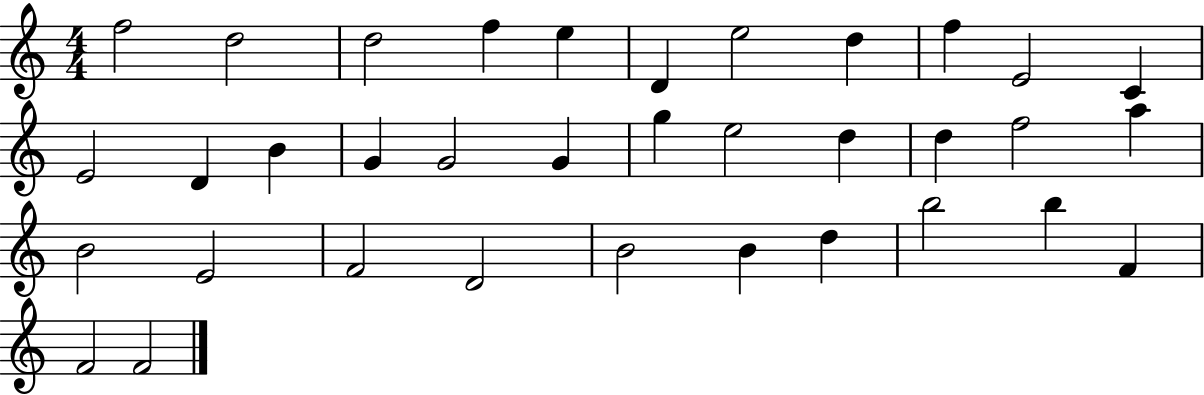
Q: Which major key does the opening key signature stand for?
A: C major